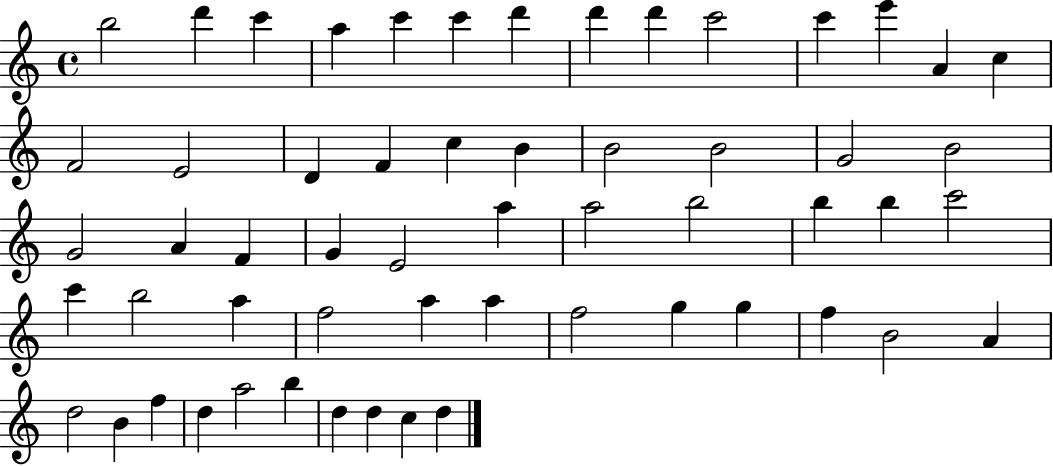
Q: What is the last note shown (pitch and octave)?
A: D5